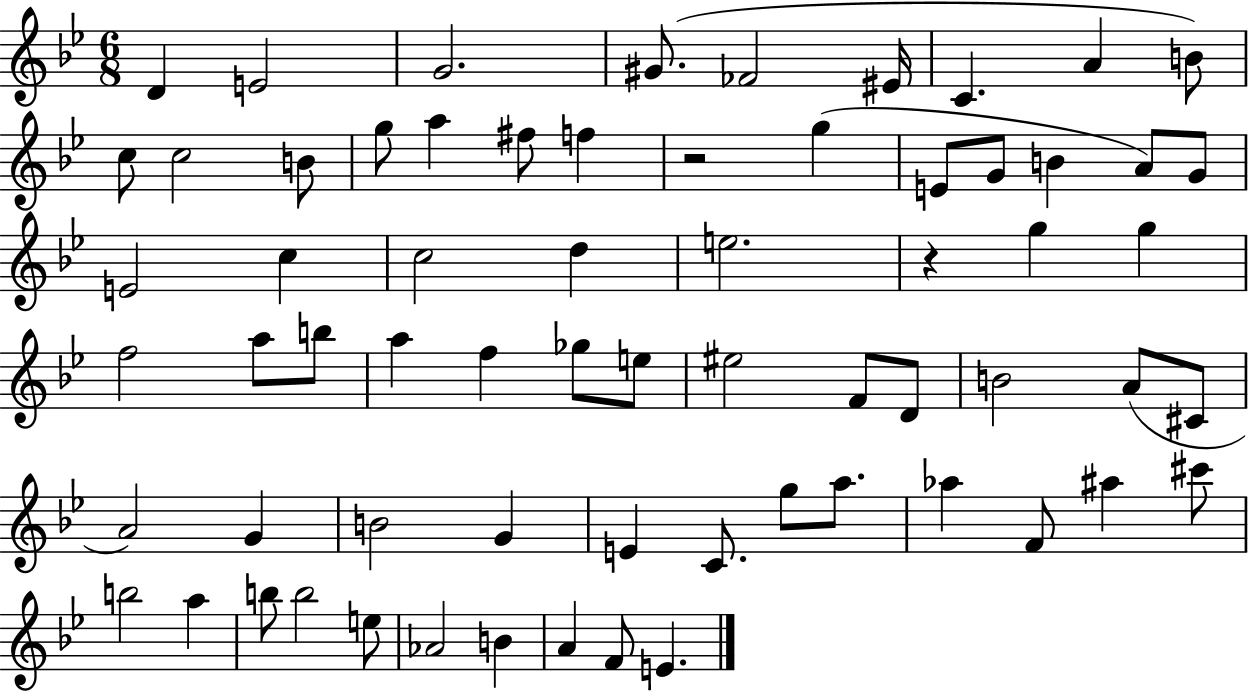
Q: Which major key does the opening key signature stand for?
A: Bb major